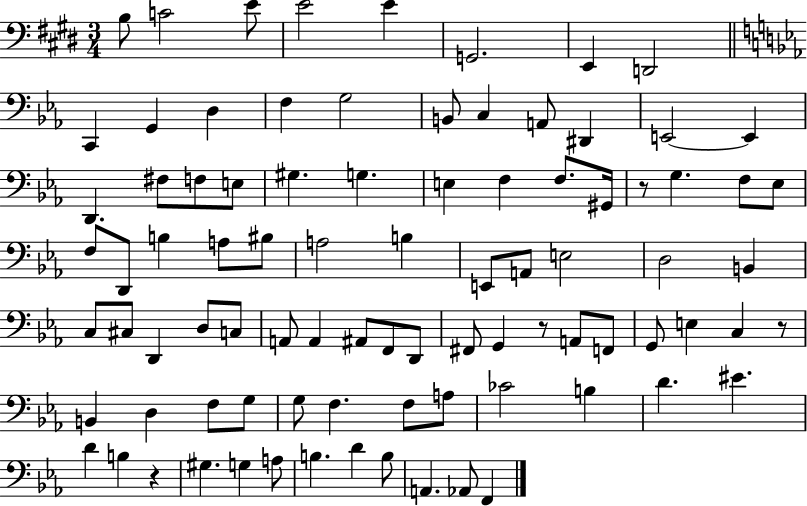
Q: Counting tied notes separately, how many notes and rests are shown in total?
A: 88